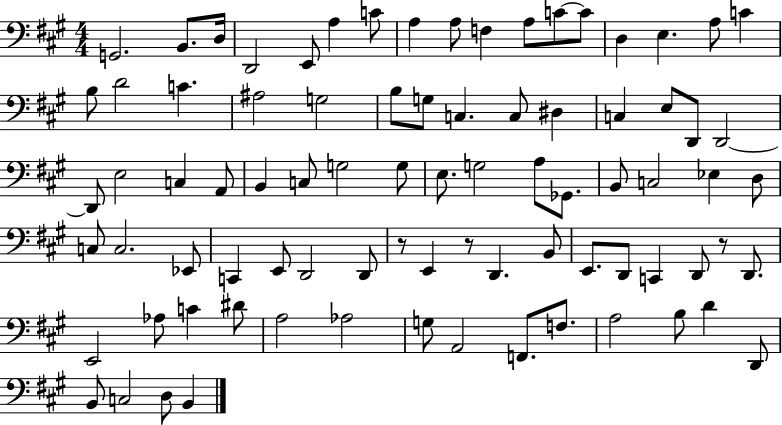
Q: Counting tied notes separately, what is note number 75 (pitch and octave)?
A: D4